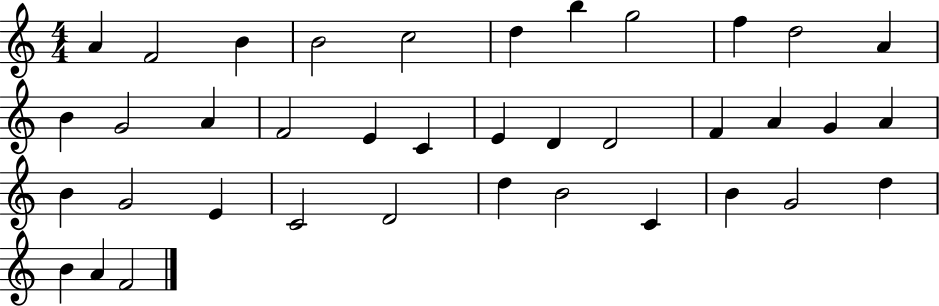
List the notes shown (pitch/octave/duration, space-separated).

A4/q F4/h B4/q B4/h C5/h D5/q B5/q G5/h F5/q D5/h A4/q B4/q G4/h A4/q F4/h E4/q C4/q E4/q D4/q D4/h F4/q A4/q G4/q A4/q B4/q G4/h E4/q C4/h D4/h D5/q B4/h C4/q B4/q G4/h D5/q B4/q A4/q F4/h